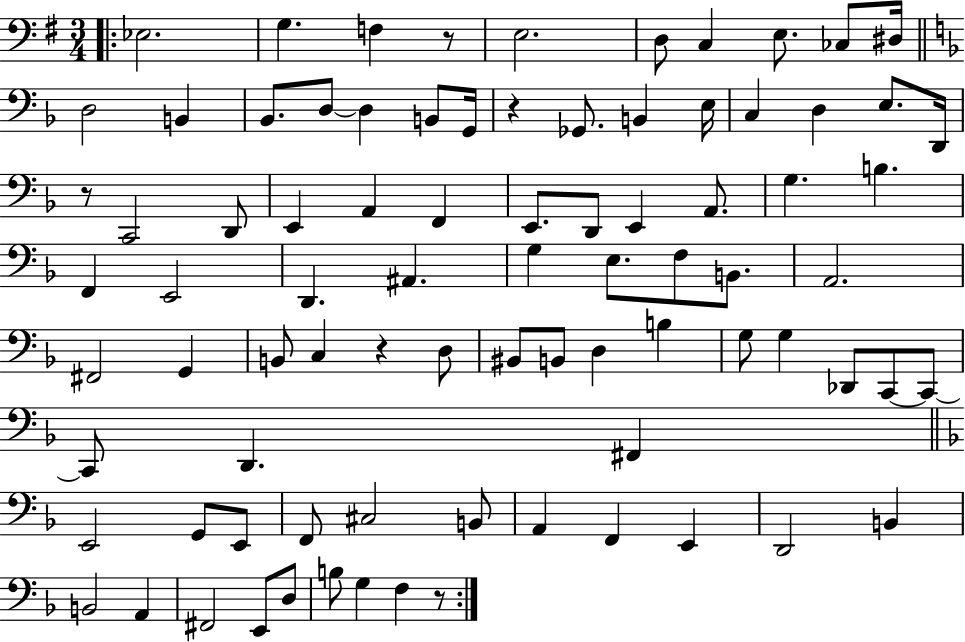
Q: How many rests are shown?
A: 5